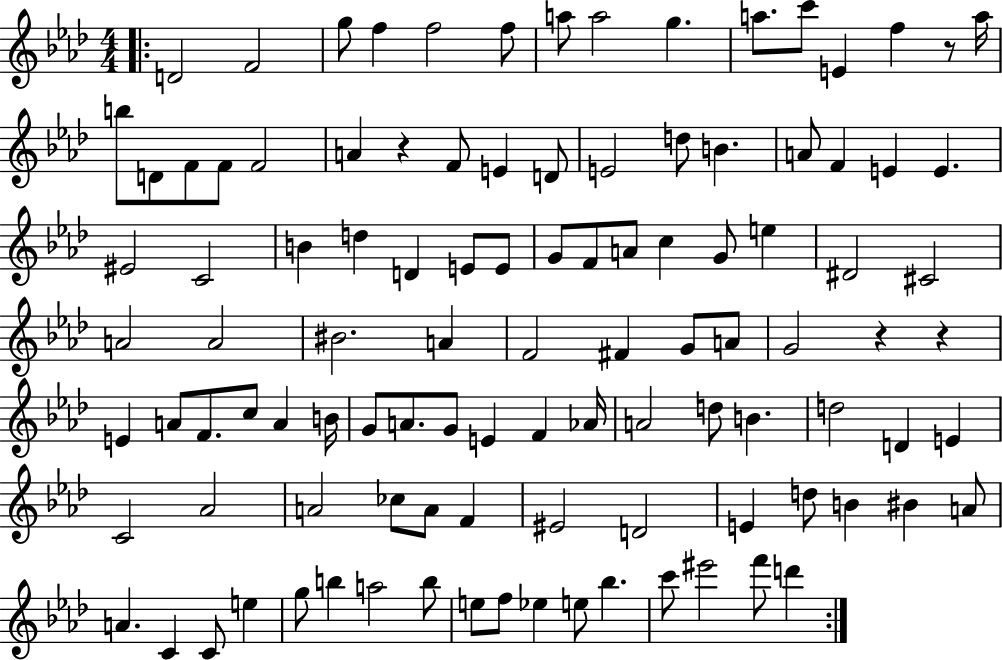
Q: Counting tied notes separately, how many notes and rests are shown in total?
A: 106